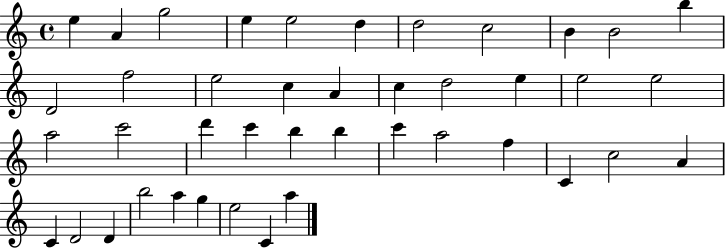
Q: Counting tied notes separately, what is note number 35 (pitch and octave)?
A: D4